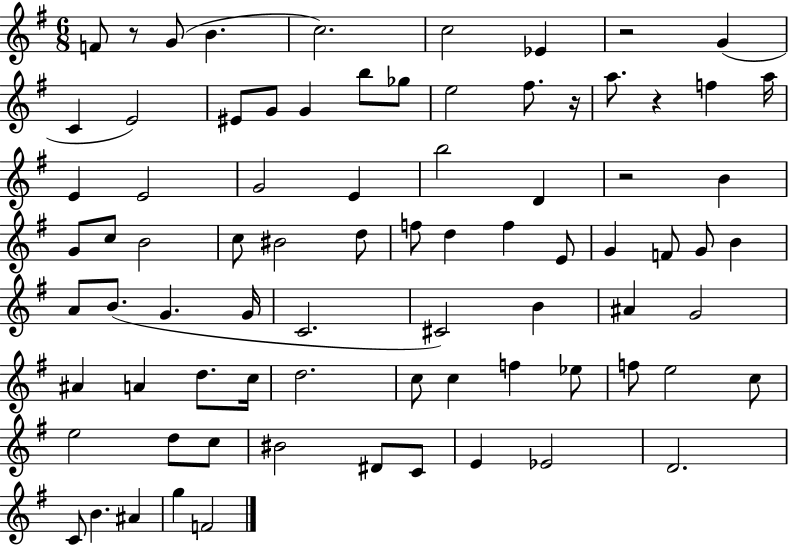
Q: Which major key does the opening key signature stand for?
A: G major